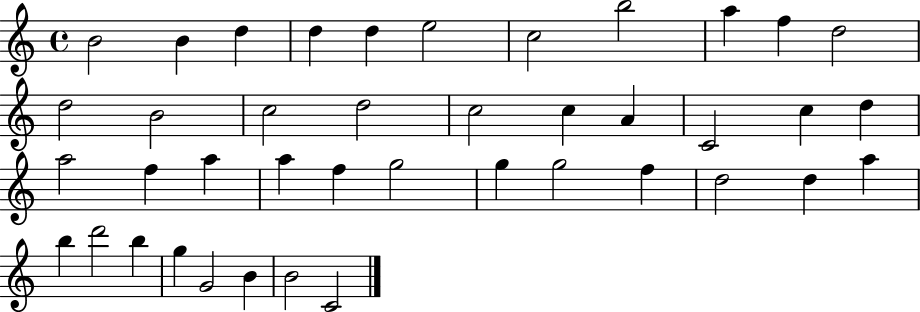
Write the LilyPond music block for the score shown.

{
  \clef treble
  \time 4/4
  \defaultTimeSignature
  \key c \major
  b'2 b'4 d''4 | d''4 d''4 e''2 | c''2 b''2 | a''4 f''4 d''2 | \break d''2 b'2 | c''2 d''2 | c''2 c''4 a'4 | c'2 c''4 d''4 | \break a''2 f''4 a''4 | a''4 f''4 g''2 | g''4 g''2 f''4 | d''2 d''4 a''4 | \break b''4 d'''2 b''4 | g''4 g'2 b'4 | b'2 c'2 | \bar "|."
}